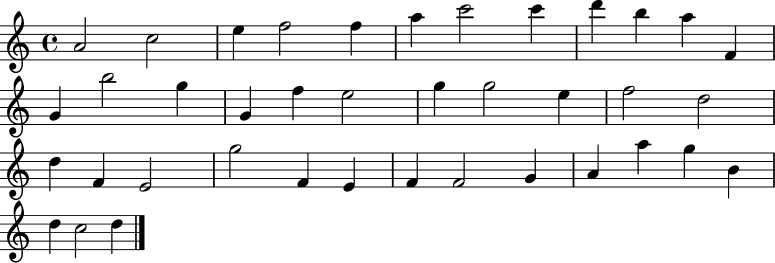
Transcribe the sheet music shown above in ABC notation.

X:1
T:
M:C
L:1/8
K:C
A4 c4 | e2 f4 f2 | a2 c'4 c'2 | d'2 b2 a2 F2 |
G2 b4 g2 | G2 f2 e4 | g2 g4 e2 | f4 d4 |
d2 F2 E4 | g4 F2 E2 | F2 F4 G2 | A2 a2 g2 B2 |
d2 c4 d2 |]